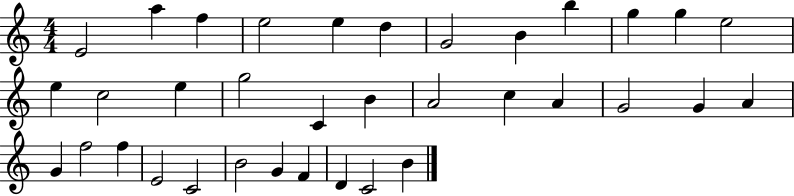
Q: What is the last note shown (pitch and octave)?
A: B4